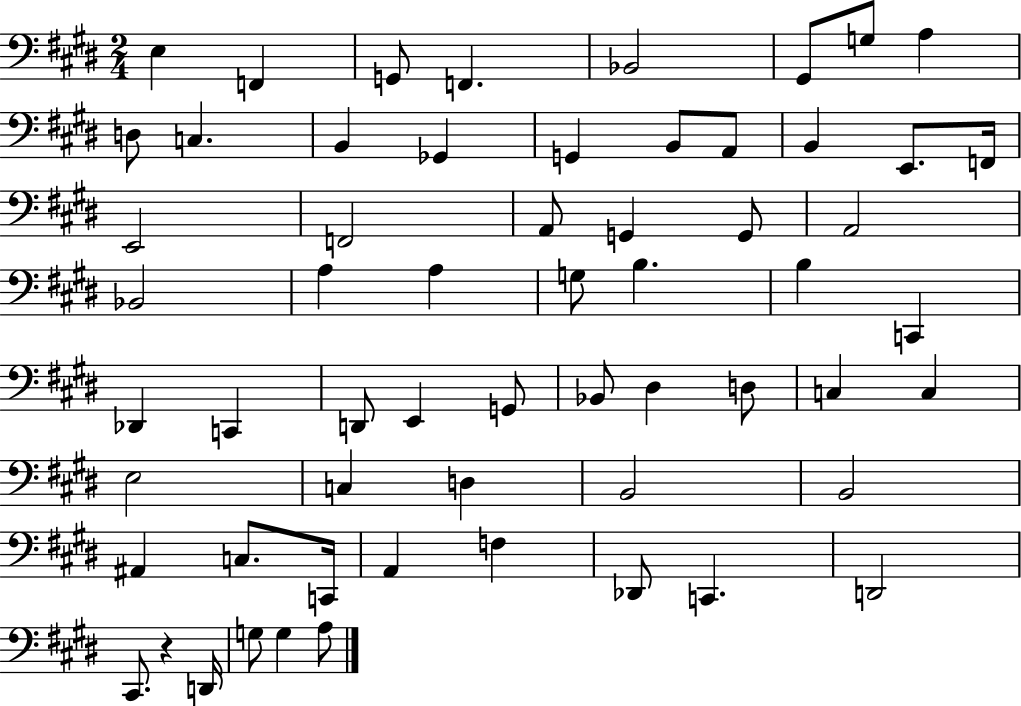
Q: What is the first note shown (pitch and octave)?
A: E3